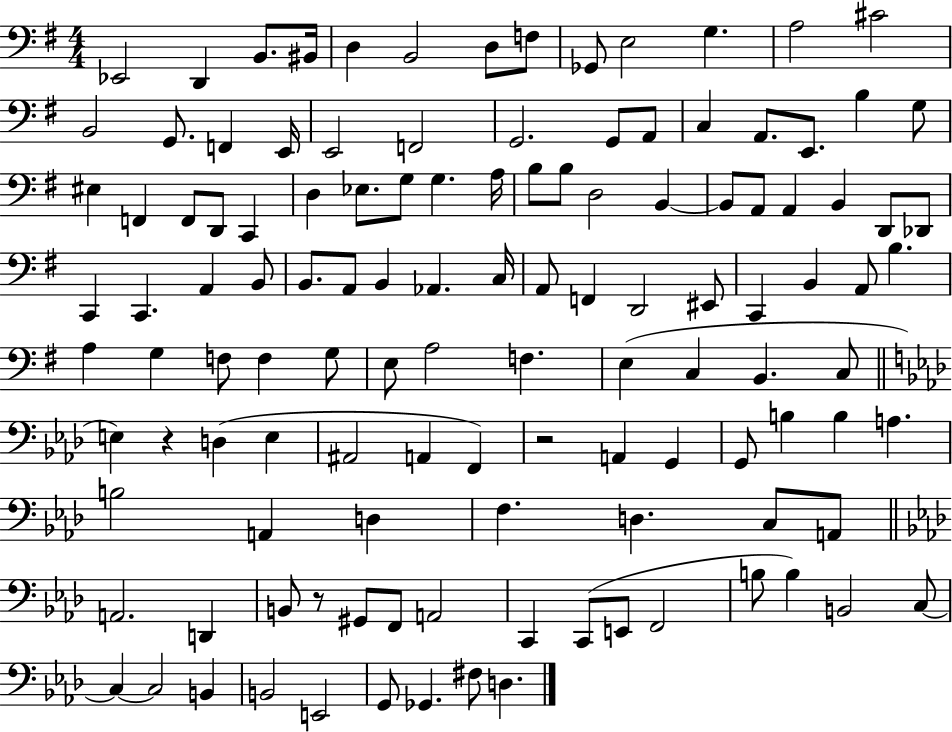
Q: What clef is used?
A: bass